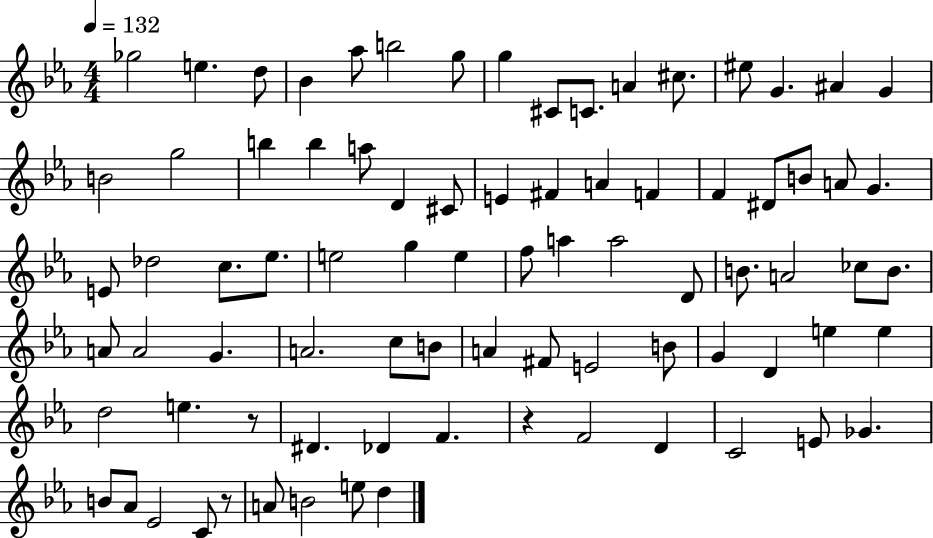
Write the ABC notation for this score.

X:1
T:
M:4/4
L:1/8
Q:1/4=132
K:Eb
_g4 =e3 d | B2 a =b4 g | g2 ^C =C3/2 =A2 ^c3/2 | ^e G3 ^A2 G2 |
=B4 g4 | =b2 =b2 =a D2 ^C | =E2 ^F2 =A2 =F2 | F2 ^D =B =A G3 |
=E _d4 c3/2 _e3/2 | =e4 g2 =e2 | f =a2 =a4 D | =B3/2 =A4 _c =B3/2 |
=A =A4 G3 | =A6 c =B | =A2 ^F =E4 =B | G2 D2 =e2 =e2 |
d4 =e3 z | ^D3 _D2 F3 | z2 F4 D2 | C4 =E _G3 |
=B A E4 C z | =A =B4 =e d2 |]